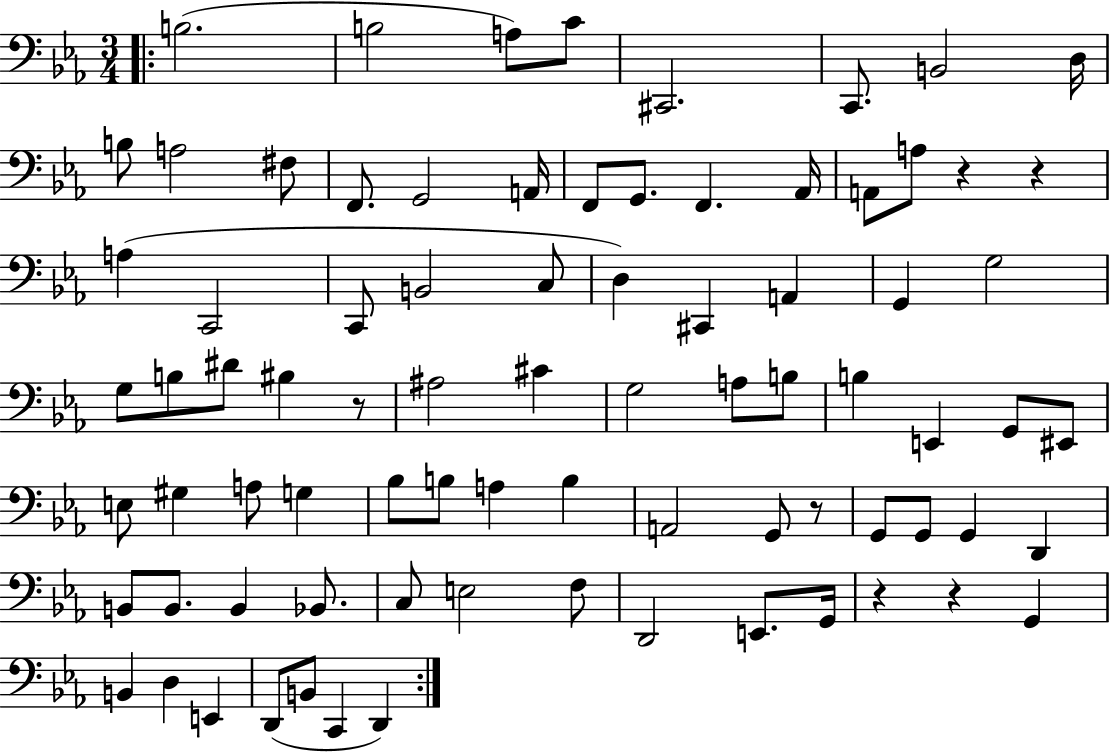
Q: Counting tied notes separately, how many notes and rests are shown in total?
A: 81